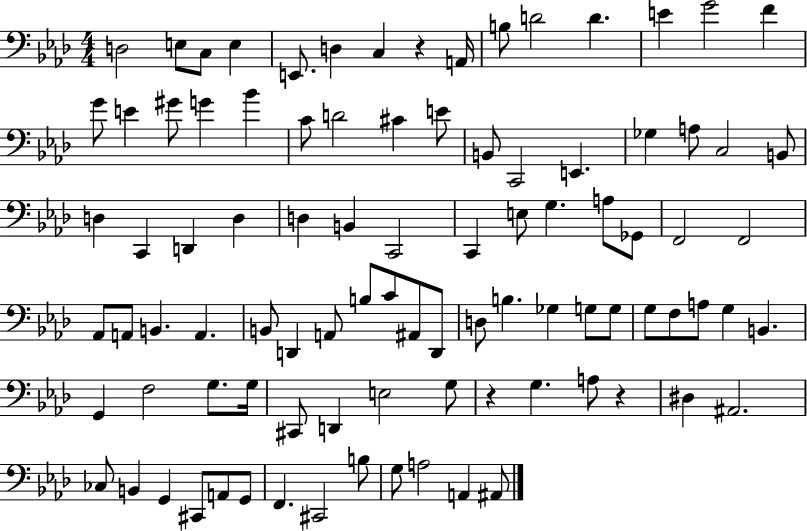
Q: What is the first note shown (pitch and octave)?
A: D3